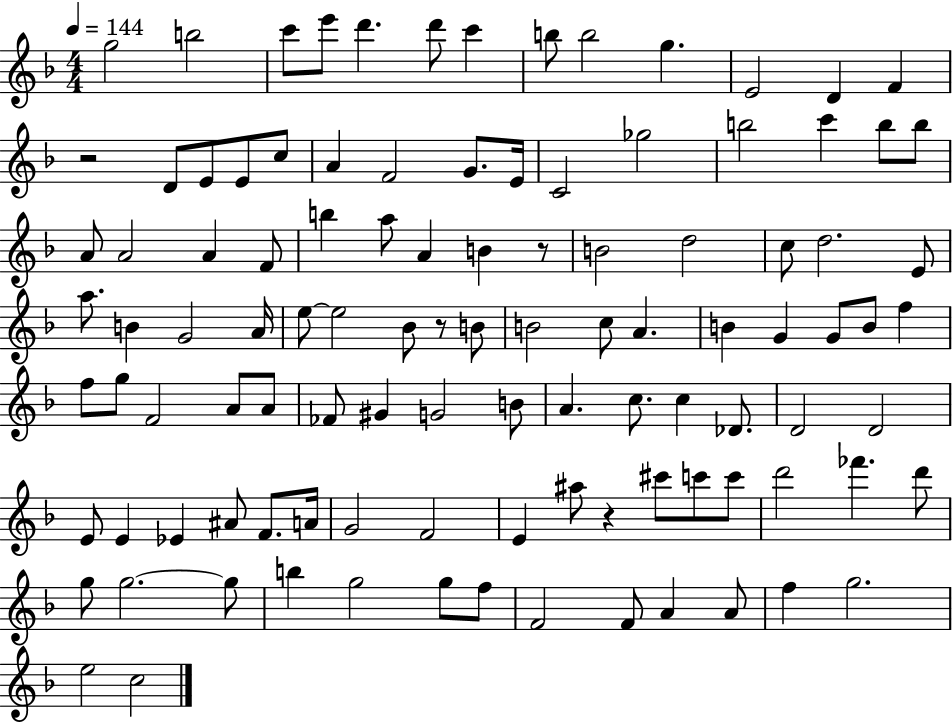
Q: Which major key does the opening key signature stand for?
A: F major